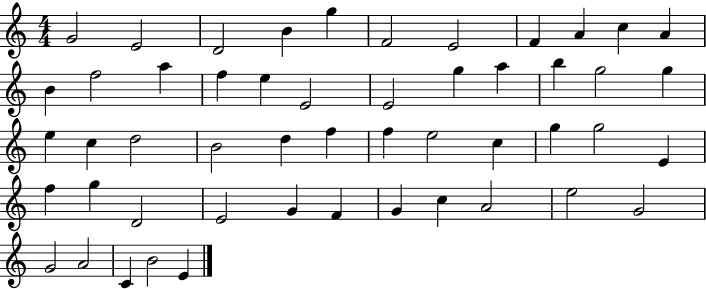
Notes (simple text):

G4/h E4/h D4/h B4/q G5/q F4/h E4/h F4/q A4/q C5/q A4/q B4/q F5/h A5/q F5/q E5/q E4/h E4/h G5/q A5/q B5/q G5/h G5/q E5/q C5/q D5/h B4/h D5/q F5/q F5/q E5/h C5/q G5/q G5/h E4/q F5/q G5/q D4/h E4/h G4/q F4/q G4/q C5/q A4/h E5/h G4/h G4/h A4/h C4/q B4/h E4/q